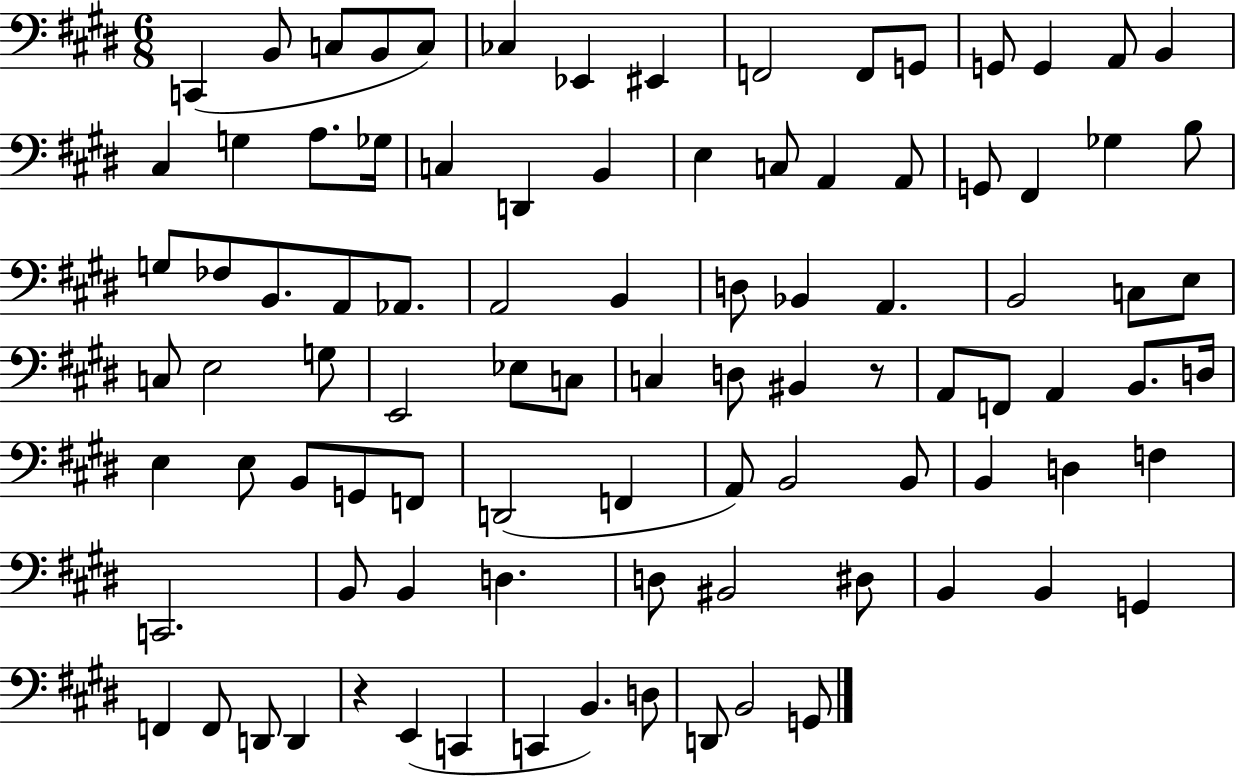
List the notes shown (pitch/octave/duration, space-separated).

C2/q B2/e C3/e B2/e C3/e Cb3/q Eb2/q E#2/q F2/h F2/e G2/e G2/e G2/q A2/e B2/q C#3/q G3/q A3/e. Gb3/s C3/q D2/q B2/q E3/q C3/e A2/q A2/e G2/e F#2/q Gb3/q B3/e G3/e Fb3/e B2/e. A2/e Ab2/e. A2/h B2/q D3/e Bb2/q A2/q. B2/h C3/e E3/e C3/e E3/h G3/e E2/h Eb3/e C3/e C3/q D3/e B#2/q R/e A2/e F2/e A2/q B2/e. D3/s E3/q E3/e B2/e G2/e F2/e D2/h F2/q A2/e B2/h B2/e B2/q D3/q F3/q C2/h. B2/e B2/q D3/q. D3/e B#2/h D#3/e B2/q B2/q G2/q F2/q F2/e D2/e D2/q R/q E2/q C2/q C2/q B2/q. D3/e D2/e B2/h G2/e